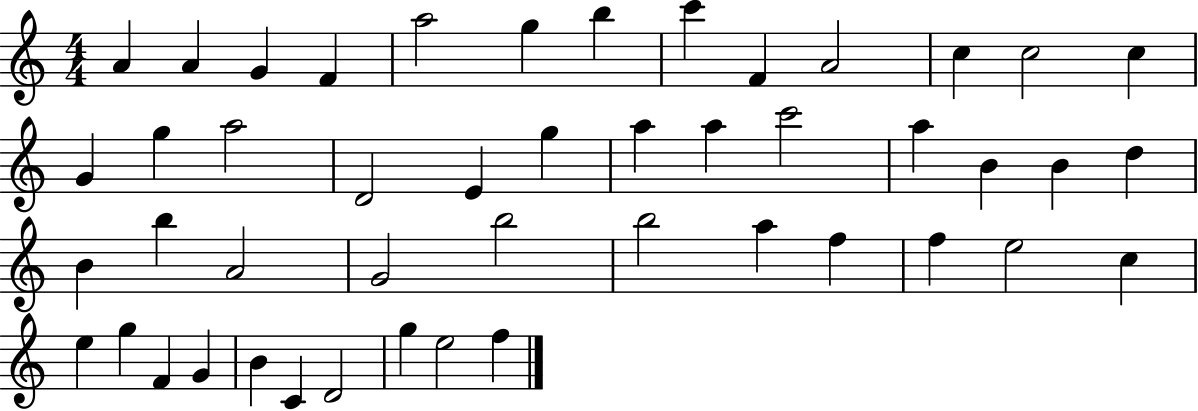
{
  \clef treble
  \numericTimeSignature
  \time 4/4
  \key c \major
  a'4 a'4 g'4 f'4 | a''2 g''4 b''4 | c'''4 f'4 a'2 | c''4 c''2 c''4 | \break g'4 g''4 a''2 | d'2 e'4 g''4 | a''4 a''4 c'''2 | a''4 b'4 b'4 d''4 | \break b'4 b''4 a'2 | g'2 b''2 | b''2 a''4 f''4 | f''4 e''2 c''4 | \break e''4 g''4 f'4 g'4 | b'4 c'4 d'2 | g''4 e''2 f''4 | \bar "|."
}